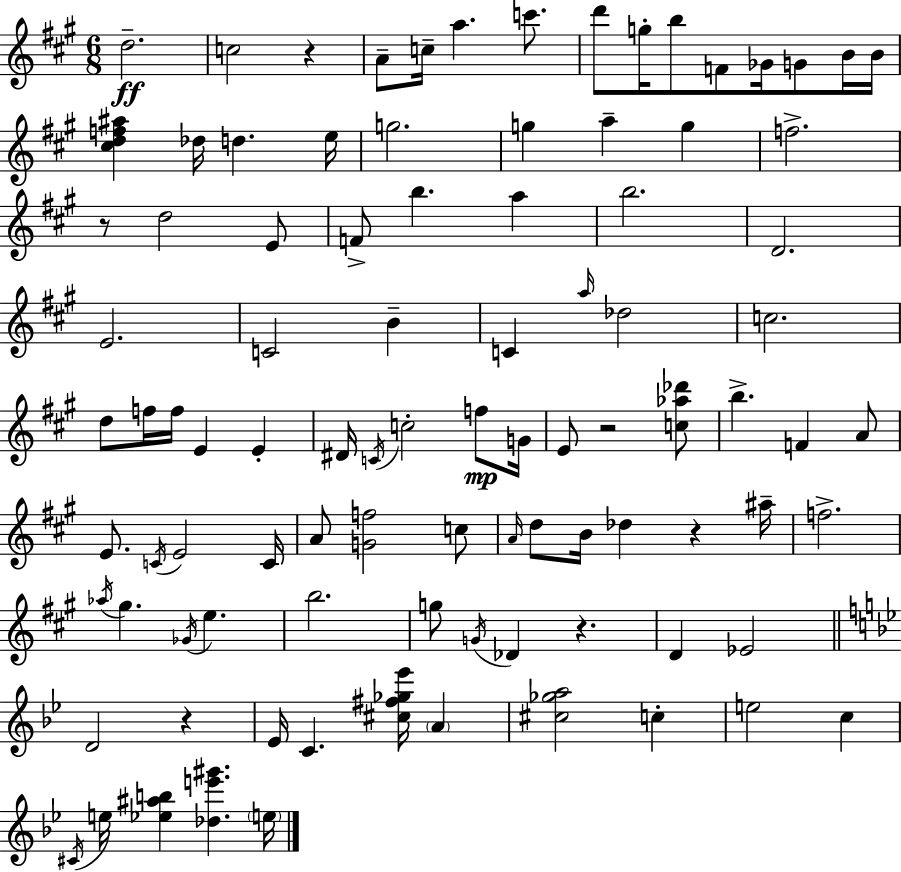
D5/h. C5/h R/q A4/e C5/s A5/q. C6/e. D6/e G5/s B5/e F4/e Gb4/s G4/e B4/s B4/s [C#5,D5,F5,A#5]/q Db5/s D5/q. E5/s G5/h. G5/q A5/q G5/q F5/h. R/e D5/h E4/e F4/e B5/q. A5/q B5/h. D4/h. E4/h. C4/h B4/q C4/q {A5/s} Db5/h C5/h. D5/e F5/s F5/s E4/q E4/q D#4/s {C4/s} C5/h F5/e G4/s E4/e R/h [C5,Ab5,Db6]/e B5/q. F4/q A4/e E4/e. {C4/s} E4/h C4/s A4/e [G4,F5]/h C5/e {A4/s} D5/e B4/s Db5/q R/q A#5/s F5/h. {Ab5/s} G#5/q. {Gb4/s} E5/q. B5/h. G5/e {G4/s} Db4/q R/q. D4/q Eb4/h D4/h R/q Eb4/s C4/q. [C#5,F#5,Gb5,Eb6]/s A4/q [C#5,Gb5,A5]/h C5/q E5/h C5/q {C#4/s} E5/s [Eb5,A#5,B5]/q [Db5,E6,G#6]/q. E5/s